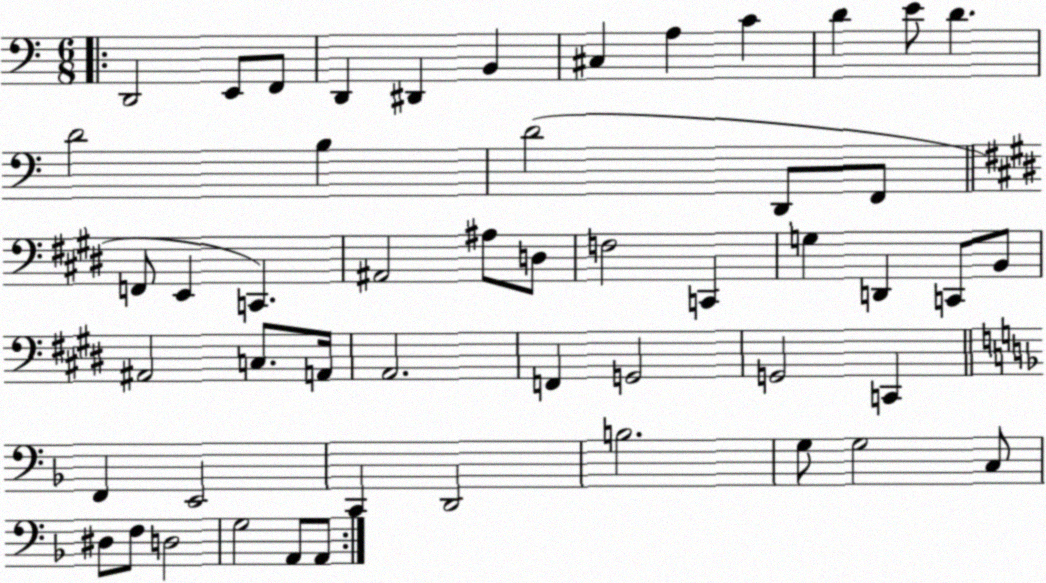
X:1
T:
M:6/8
L:1/8
K:C clef=bass
|: D,,4 E,, F,, | D,,2 ^D,,2 B,,2 | ^C,2 A,2 =C2 | D2 E D3 |
D4 B,2 | (D4 D,, F,, ||
K:E clef=bass
=F,, E,,2 =C,,3) | ^A,,4 ^A, =D, | =F,4 =C,,2 | =G,2 =D,,2 =C,, B,, |
^A,,4 =C,3/2 =A,,/2 | A,,6 | =F,,2 =G,,4 | =G,,4 =C,,2 ||
K:F clef=bass
F,,2 E,,4 | C,,2 D,,4 | =B,6 | G, G,4 C, |
^D, F, =D,4 | G,4 A,, A,, :|